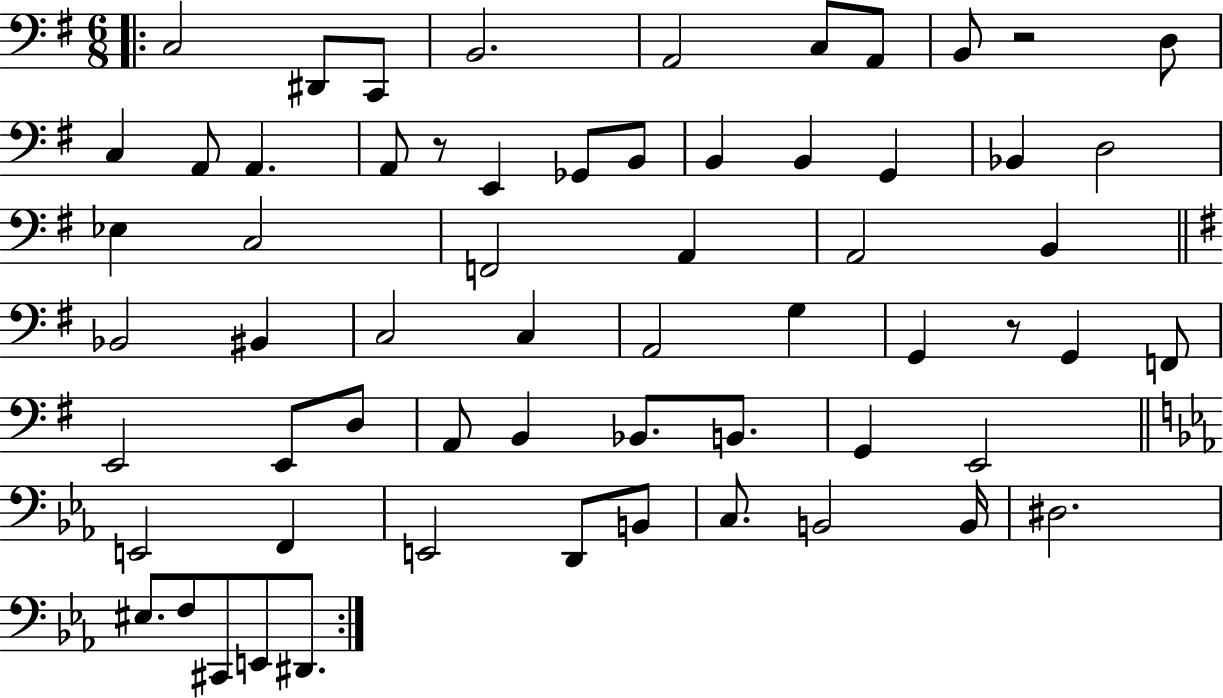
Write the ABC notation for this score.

X:1
T:
M:6/8
L:1/8
K:G clef=bass
|: C,4 ^D,, C,, | B,,6 | A,,4 C, A,, | B,, z4 D, |
C,2 A,, A,,3 | A,, z E,,2 _G,, B,, | B,,2 B,,2 G,,2 | _B,,2 D,4 |
_E,2 C,4 | =F,,4 A,,2 | A,,4 B,,2 ||
K:Em clef=bass
_B,,4 ^B,,2 | C,4 C,2 | A,,4 G,2 | G,,2 z G,,2 =F,, |
E,,4 E,, D, | A,, B,,2 _B,,3/2 =B,,3/2 | G,,2 E,,4 ||
K:Eb clef=bass
=E,,4 F,,2 | =E,,4 D,, =B,, | C,3/2 =B,,4 =B,,/2 | ^D,6 |
^E,3/2 F, ^C,, =E,, ^D,,3/2 :|